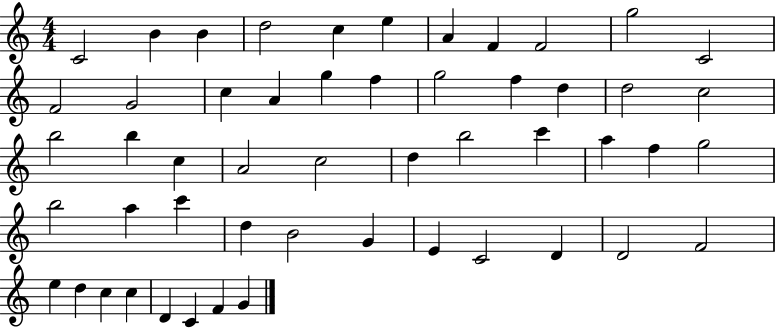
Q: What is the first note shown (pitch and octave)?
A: C4